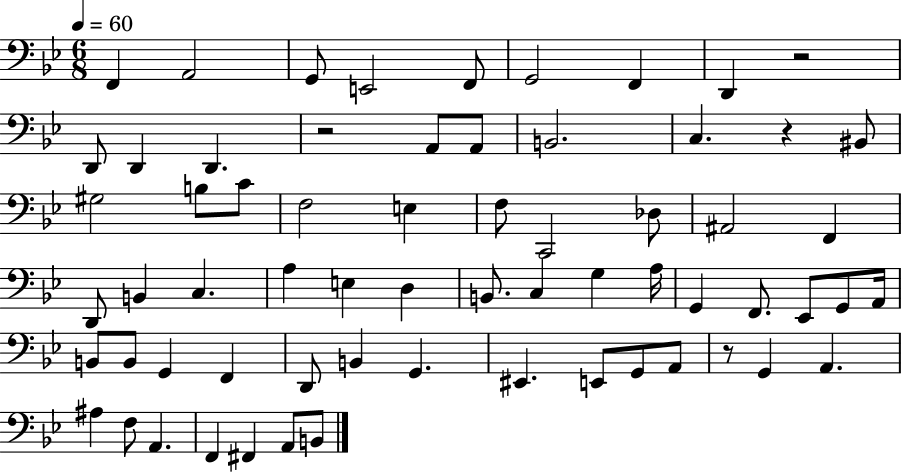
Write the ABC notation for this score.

X:1
T:
M:6/8
L:1/8
Q:1/4=60
K:Bb clef=bass
F,,2 A,,4 | G,, =E,,4 F,, | G,,4 F,,2 | D,,2 z4 |
D,, D,,2 D,,3 | z4 A,, A,, | =B,,6 | C,3 z2 ^B,, |
^G,4 =B, C | F,4 =E,2 | F, C,,4 _D, | ^A,,4 F,,2 |
D,, =B,,2 C,3 | A,2 =E,2 D,2 | =B,,3/2 C,2 G,2 A,/2 | G,,2 F,,3/2 E,, G,, A,,/2 |
=B,, =B,, G,,2 F,,2 | D,, =B,,2 G,,3 | ^E,,3 =E,, G,, A,, | z G,,2 A,,3 |
^A,2 F, =A,,3 | F,,2 ^F,,2 A,, =B,, |]